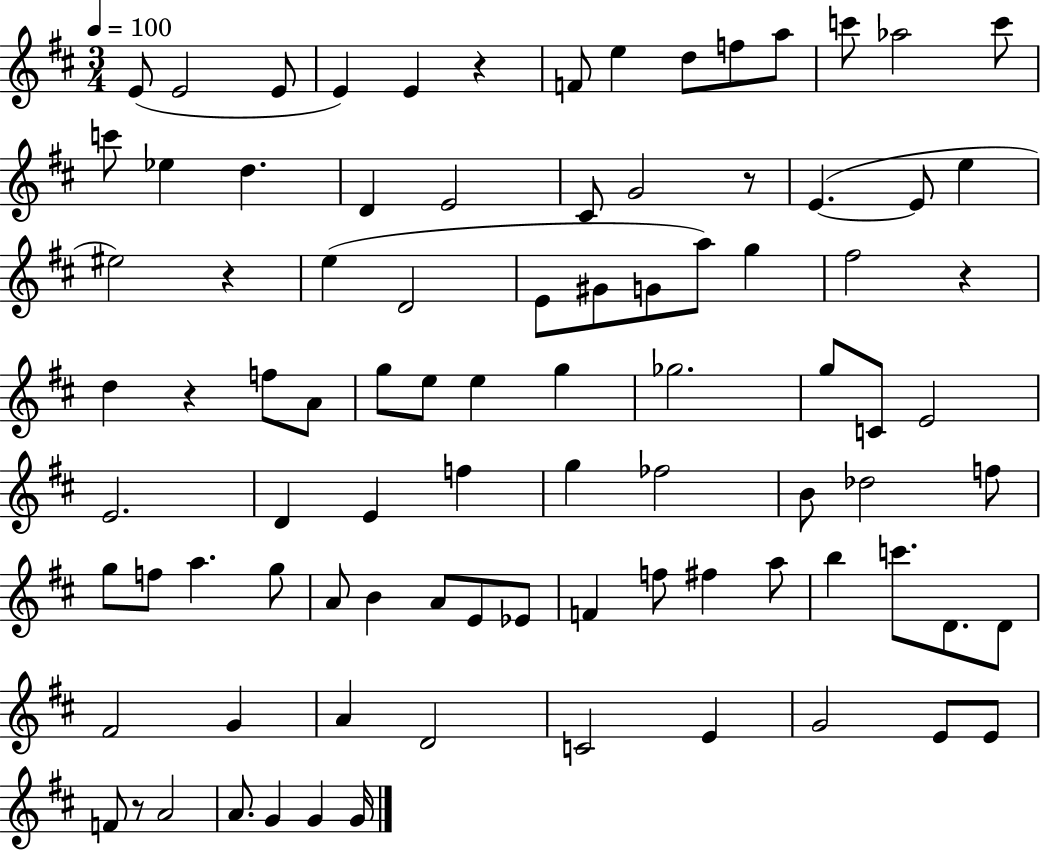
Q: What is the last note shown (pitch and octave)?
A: G4